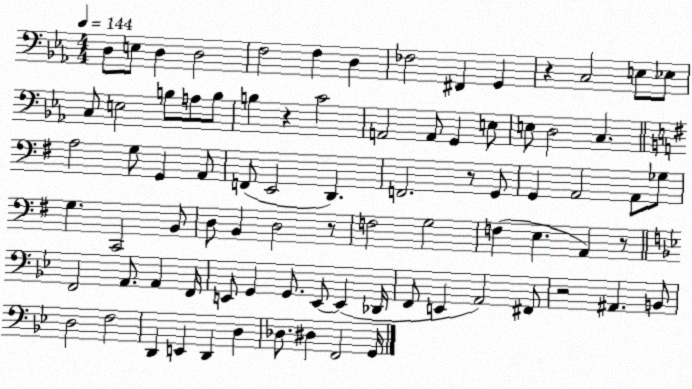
X:1
T:
M:4/4
L:1/8
Q:1/4=144
K:Eb clef=bass
D, =E, D,2 D,4 | F,4 F,2 D,2 | _F,4 ^F,,2 G,,2 | z2 C,4 =E, _E, |
C, =E,4 =B, =A, =B, | =B,2 z2 C4 | =A,,4 =A,, G,,2 =E, | =E, D,4 C,3 ||
K:G clef=bass
A,4 G, G,,2 A,, | (=F,, E,,4 D,,3) | =F,,6 z G,, | G,,2 A,,4 A,, _G, |
G,3 C,,4 B,, | D, B,,2 D,4 z | =F,4 G,4 | (=F,2 E,3 A,,2) z ||
K:Gm clef=bass
F,,4 A,,3/2 A,,2 F,,/2 | =E,, G,,2 G,,3/2 =E,,- (=E,,2 _D,,/2 | F,, =E,,2 A,,4) ^F,, | z4 ^A,,3 =B,, |
D,4 F,4 | D,,2 =E,,2 D,,2 D,2 | _D,3/2 ^D,2 F,,4 G,,/2 |]